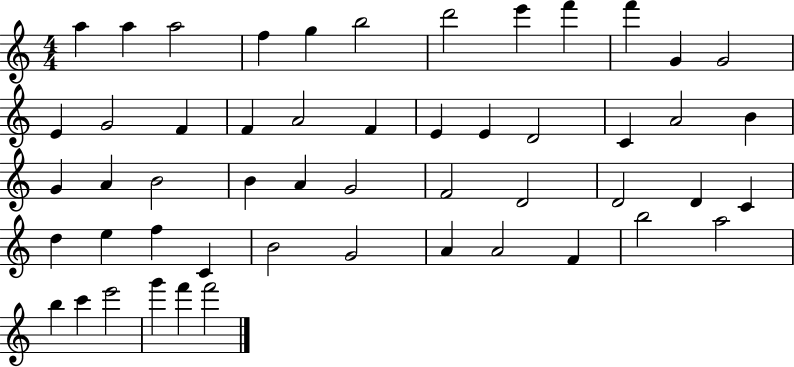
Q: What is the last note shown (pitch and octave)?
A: F6